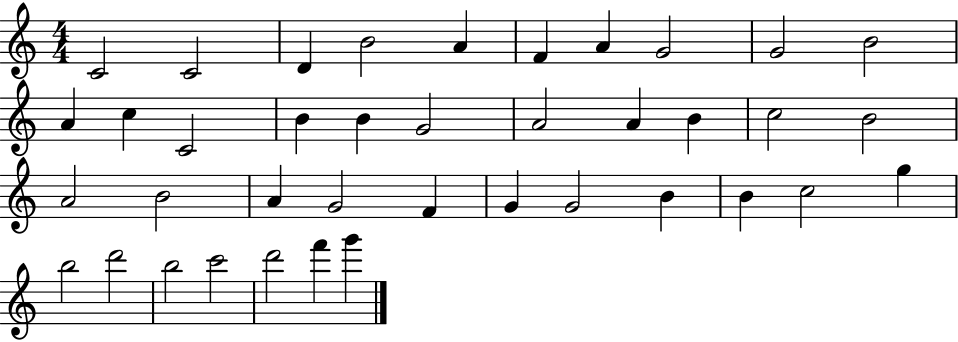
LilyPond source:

{
  \clef treble
  \numericTimeSignature
  \time 4/4
  \key c \major
  c'2 c'2 | d'4 b'2 a'4 | f'4 a'4 g'2 | g'2 b'2 | \break a'4 c''4 c'2 | b'4 b'4 g'2 | a'2 a'4 b'4 | c''2 b'2 | \break a'2 b'2 | a'4 g'2 f'4 | g'4 g'2 b'4 | b'4 c''2 g''4 | \break b''2 d'''2 | b''2 c'''2 | d'''2 f'''4 g'''4 | \bar "|."
}